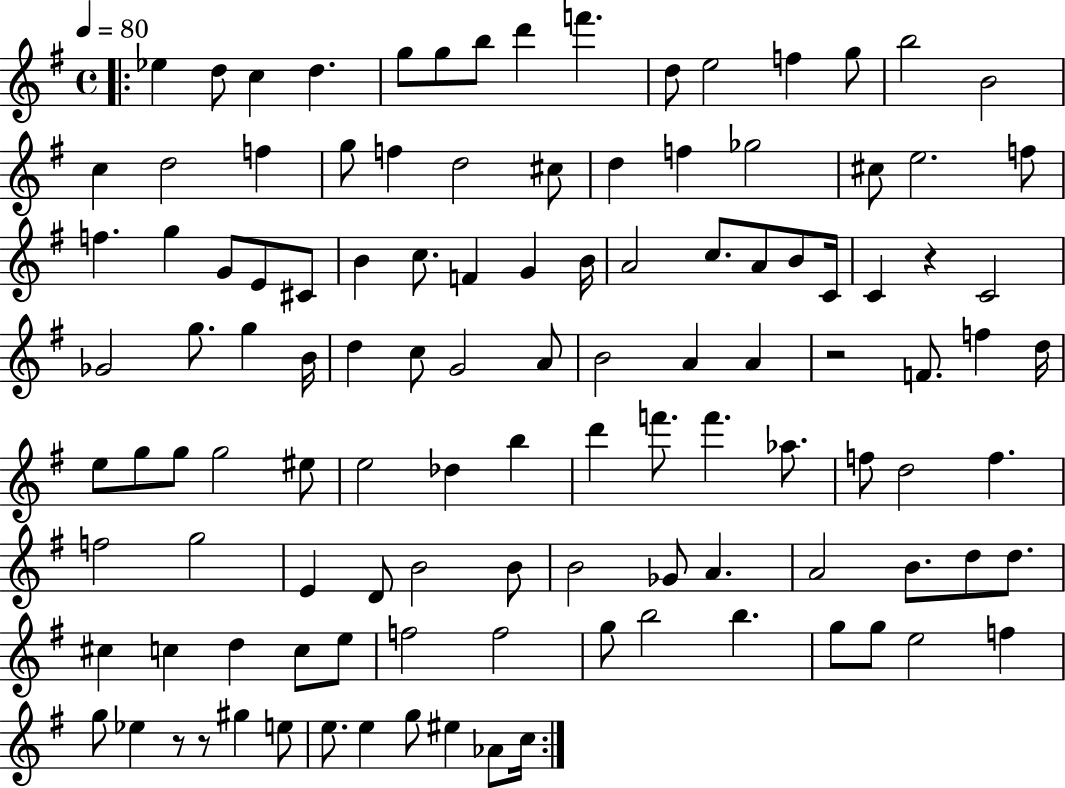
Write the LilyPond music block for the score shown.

{
  \clef treble
  \time 4/4
  \defaultTimeSignature
  \key g \major
  \tempo 4 = 80
  \repeat volta 2 { \bar ".|:" ees''4 d''8 c''4 d''4. | g''8 g''8 b''8 d'''4 f'''4. | d''8 e''2 f''4 g''8 | b''2 b'2 | \break c''4 d''2 f''4 | g''8 f''4 d''2 cis''8 | d''4 f''4 ges''2 | cis''8 e''2. f''8 | \break f''4. g''4 g'8 e'8 cis'8 | b'4 c''8. f'4 g'4 b'16 | a'2 c''8. a'8 b'8 c'16 | c'4 r4 c'2 | \break ges'2 g''8. g''4 b'16 | d''4 c''8 g'2 a'8 | b'2 a'4 a'4 | r2 f'8. f''4 d''16 | \break e''8 g''8 g''8 g''2 eis''8 | e''2 des''4 b''4 | d'''4 f'''8. f'''4. aes''8. | f''8 d''2 f''4. | \break f''2 g''2 | e'4 d'8 b'2 b'8 | b'2 ges'8 a'4. | a'2 b'8. d''8 d''8. | \break cis''4 c''4 d''4 c''8 e''8 | f''2 f''2 | g''8 b''2 b''4. | g''8 g''8 e''2 f''4 | \break g''8 ees''4 r8 r8 gis''4 e''8 | e''8. e''4 g''8 eis''4 aes'8 c''16 | }
}